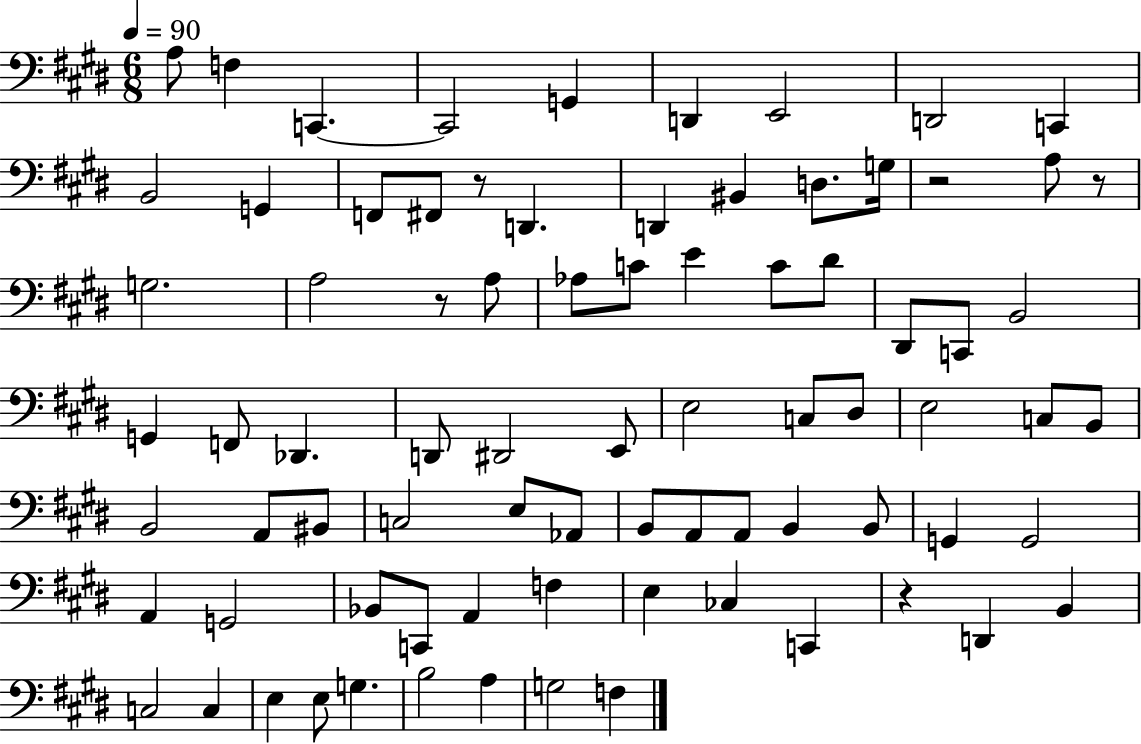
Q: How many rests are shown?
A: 5